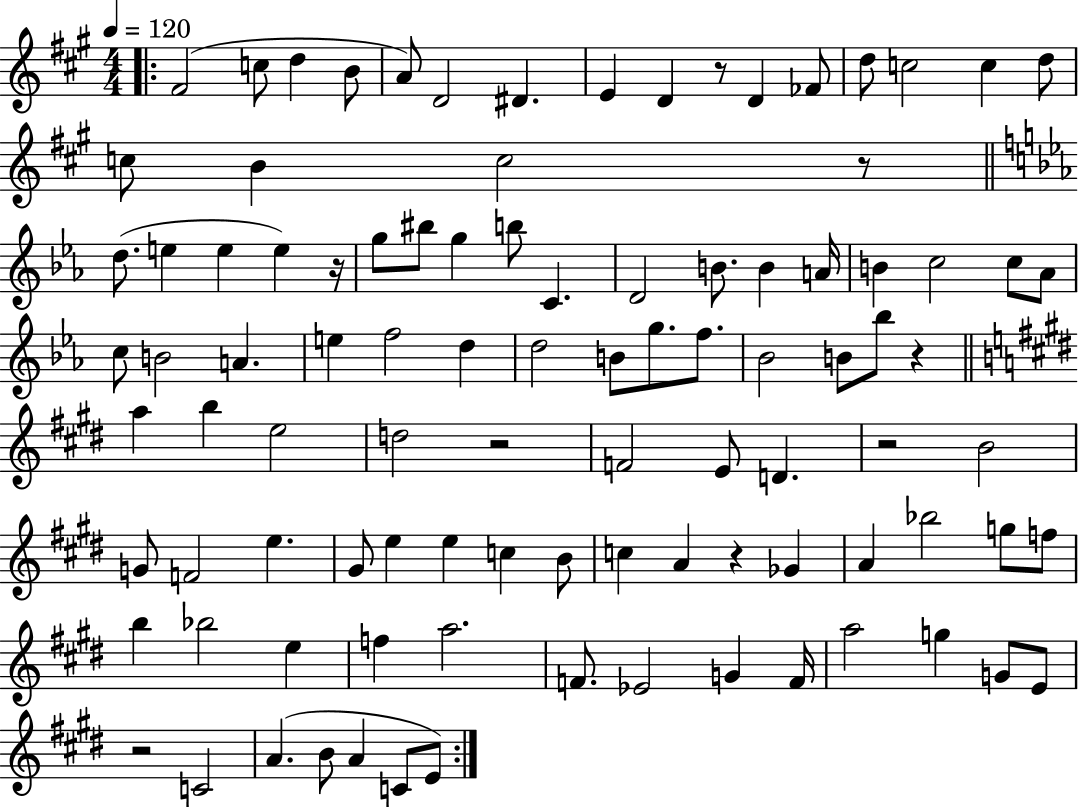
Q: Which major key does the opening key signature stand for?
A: A major